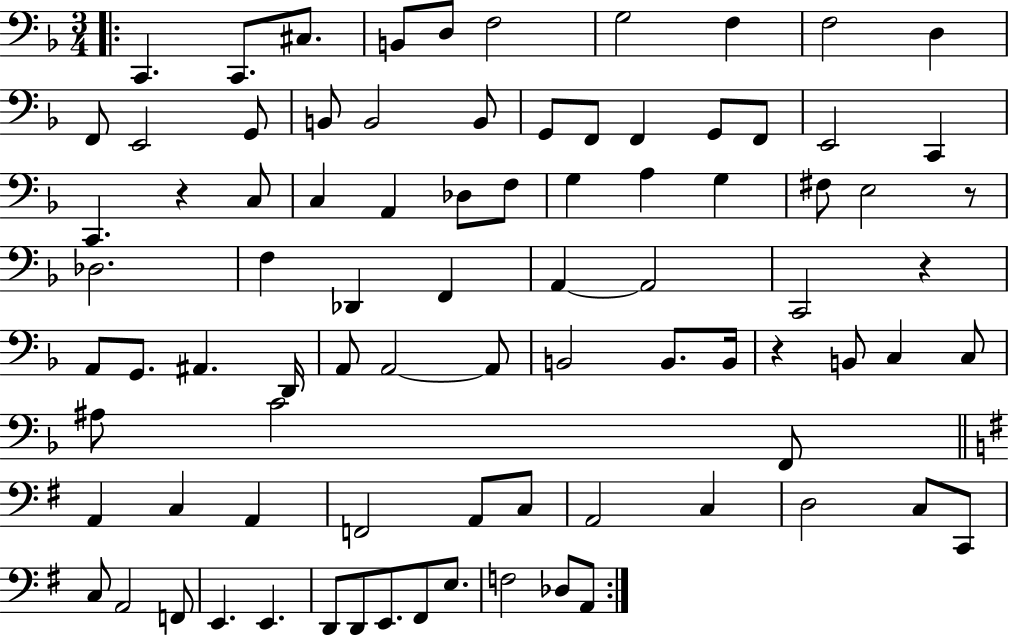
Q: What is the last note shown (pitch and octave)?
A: A2